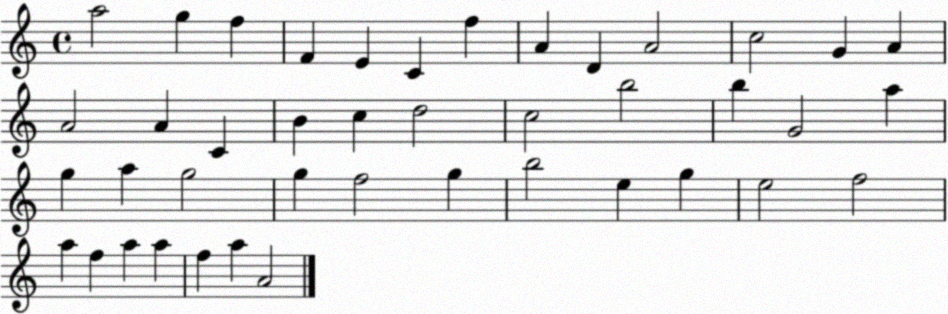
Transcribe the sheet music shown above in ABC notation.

X:1
T:
M:C
L:1/8
K:C
a4 g2 f2 | F2 E2 C2 f2 | A2 D2 A4 | c4 G2 A2 |
A4 A2 C2 | B2 c2 d4 | c4 b4 | b2 G4 a2 |
g2 a2 g4 | g2 f4 g2 | b4 e2 g2 | e4 f4 |
a2 f2 a2 a2 | f2 a2 A4 |]